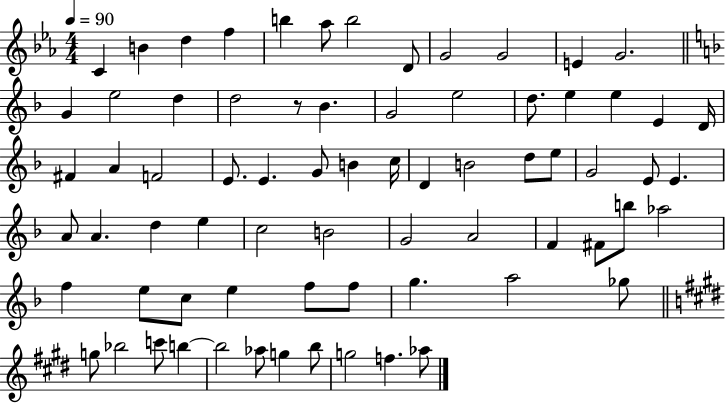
{
  \clef treble
  \numericTimeSignature
  \time 4/4
  \key ees \major
  \tempo 4 = 90
  c'4 b'4 d''4 f''4 | b''4 aes''8 b''2 d'8 | g'2 g'2 | e'4 g'2. | \break \bar "||" \break \key d \minor g'4 e''2 d''4 | d''2 r8 bes'4. | g'2 e''2 | d''8. e''4 e''4 e'4 d'16 | \break fis'4 a'4 f'2 | e'8. e'4. g'8 b'4 c''16 | d'4 b'2 d''8 e''8 | g'2 e'8 e'4. | \break a'8 a'4. d''4 e''4 | c''2 b'2 | g'2 a'2 | f'4 fis'8 b''8 aes''2 | \break f''4 e''8 c''8 e''4 f''8 f''8 | g''4. a''2 ges''8 | \bar "||" \break \key e \major g''8 bes''2 c'''8 b''4~ | b''2 aes''8 g''4 b''8 | g''2 f''4. aes''8 | \bar "|."
}